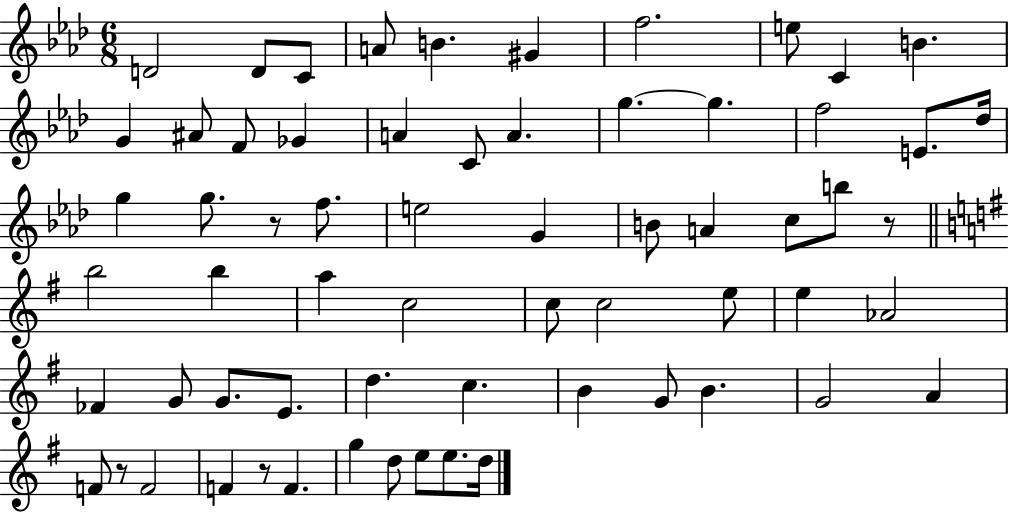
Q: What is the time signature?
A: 6/8